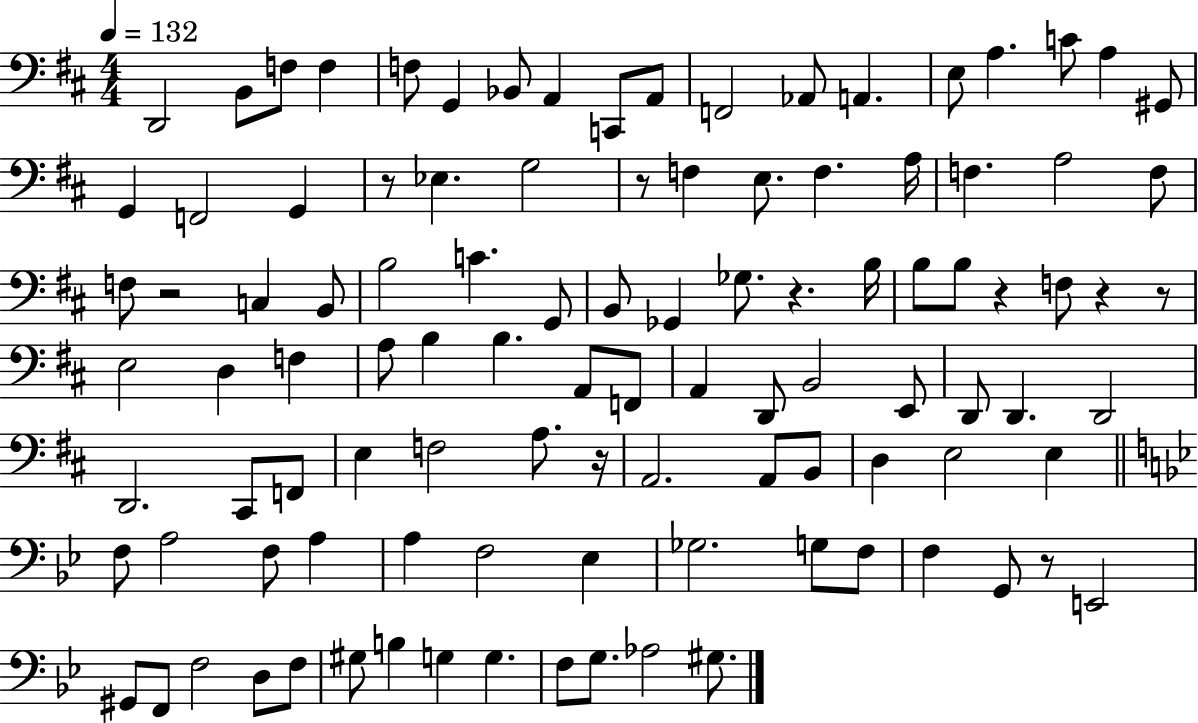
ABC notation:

X:1
T:
M:4/4
L:1/8
Q:1/4=132
K:D clef=bass
D,,4 B,, =F, =F,2 | =F, G,,2 _B,, A,,2 =C,, A,, | =F,,4 _A,, =A,,3 | E, A,3 =C A,2 ^G,, |
G,,2 =F,,4 G,,2 | z _E,3 G,4 | z =F,2 E,3/2 =F,3 A,/2 | =F,3 A,4 =F, |
=F, z4 =C,2 B,, | B,4 =C3 G,, | B,, _G,,2 _G,3/2 z3 B,/2 | B, B, z2 =F, z2 z |
E,4 D,2 =F,2 | A, B,2 B,3 A,, =F,, | A,,2 D,, B,,4 E,, | D,, D,,3 D,,4 |
D,,6 C,, =F,, | E,2 =F,4 A,3/2 z/2 | A,,6 A,, B,, | D,2 E,4 E,2 ||
K:Gm clef=bass
F, A,4 F, A,2 | A,2 F,4 E,2 | _G,6 =G, F, | F,2 G,, z =E,,4 |
^G,, F,, F,4 D, F, | ^G, =B,2 =G,2 =G,3 | F, G,3/2 _A,4 ^G,3/2 |]